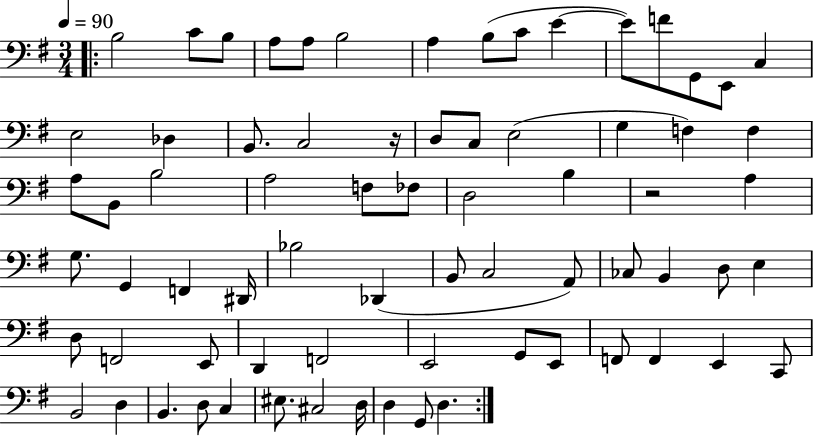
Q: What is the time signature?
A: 3/4